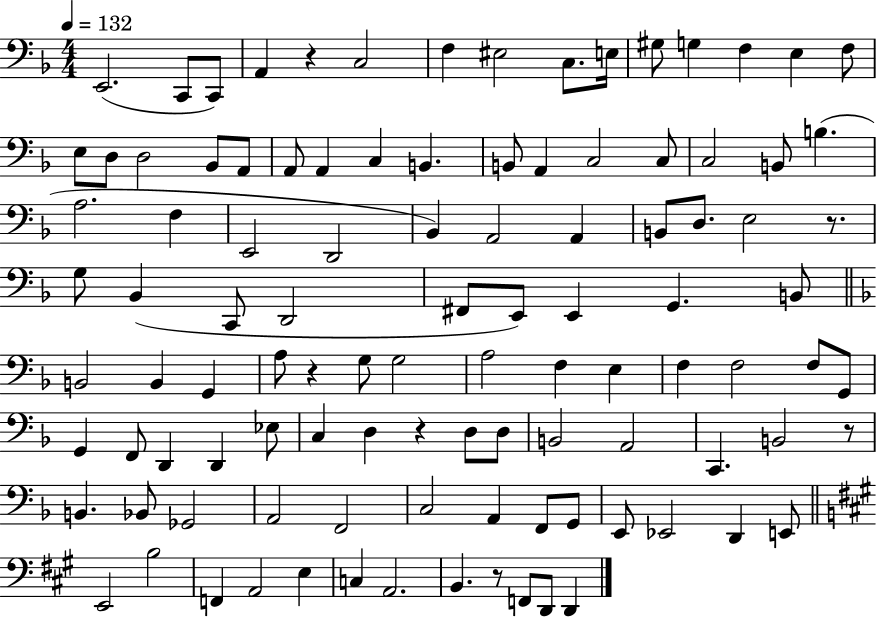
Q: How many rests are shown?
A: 6